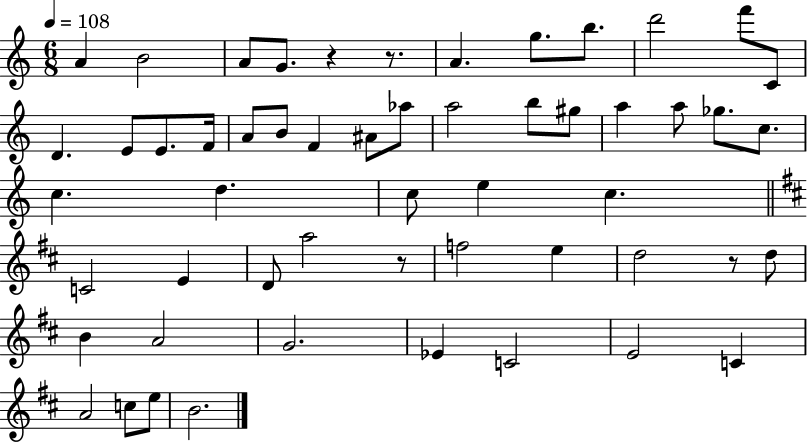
A4/q B4/h A4/e G4/e. R/q R/e. A4/q. G5/e. B5/e. D6/h F6/e C4/e D4/q. E4/e E4/e. F4/s A4/e B4/e F4/q A#4/e Ab5/e A5/h B5/e G#5/e A5/q A5/e Gb5/e. C5/e. C5/q. D5/q. C5/e E5/q C5/q. C4/h E4/q D4/e A5/h R/e F5/h E5/q D5/h R/e D5/e B4/q A4/h G4/h. Eb4/q C4/h E4/h C4/q A4/h C5/e E5/e B4/h.